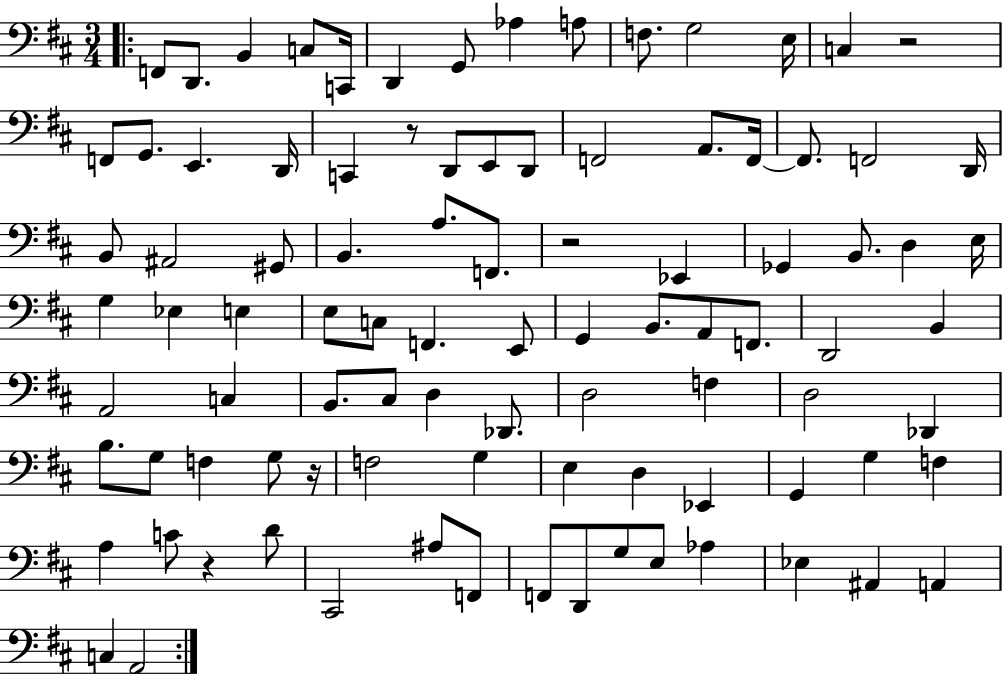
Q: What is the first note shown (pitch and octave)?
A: F2